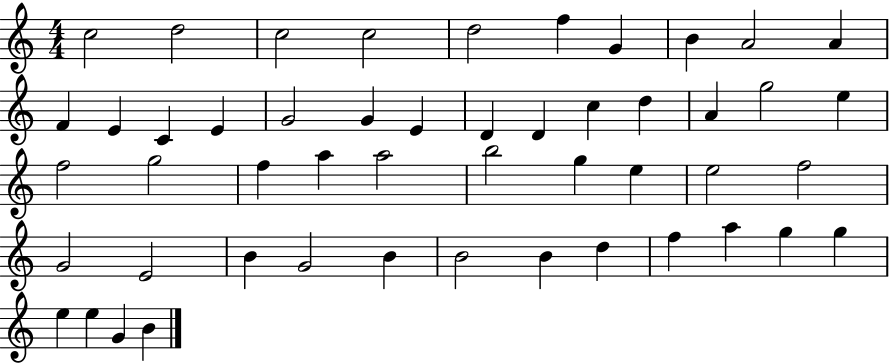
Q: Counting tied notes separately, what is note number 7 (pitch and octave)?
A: G4